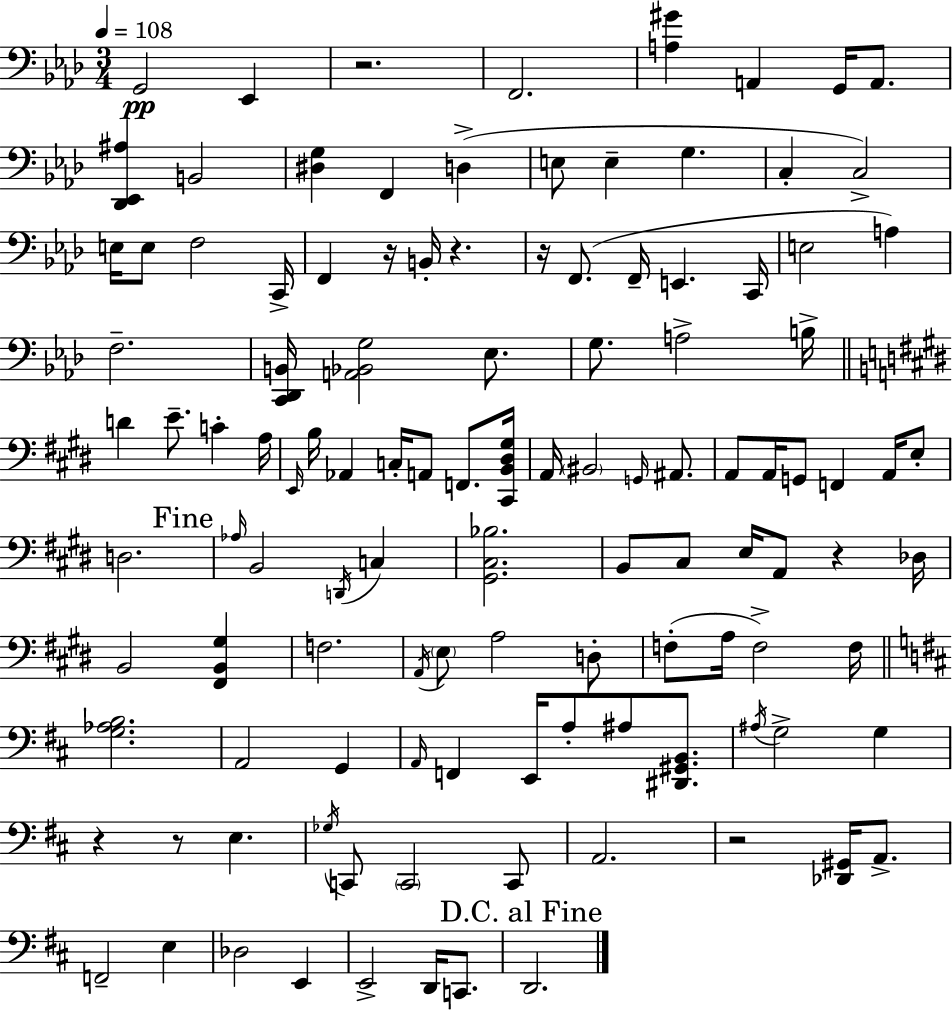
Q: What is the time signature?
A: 3/4